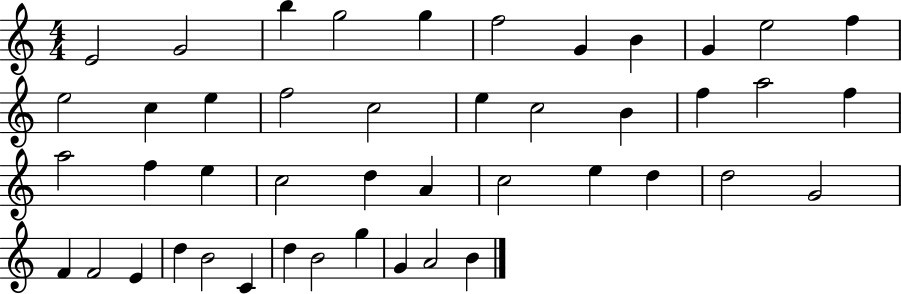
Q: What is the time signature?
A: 4/4